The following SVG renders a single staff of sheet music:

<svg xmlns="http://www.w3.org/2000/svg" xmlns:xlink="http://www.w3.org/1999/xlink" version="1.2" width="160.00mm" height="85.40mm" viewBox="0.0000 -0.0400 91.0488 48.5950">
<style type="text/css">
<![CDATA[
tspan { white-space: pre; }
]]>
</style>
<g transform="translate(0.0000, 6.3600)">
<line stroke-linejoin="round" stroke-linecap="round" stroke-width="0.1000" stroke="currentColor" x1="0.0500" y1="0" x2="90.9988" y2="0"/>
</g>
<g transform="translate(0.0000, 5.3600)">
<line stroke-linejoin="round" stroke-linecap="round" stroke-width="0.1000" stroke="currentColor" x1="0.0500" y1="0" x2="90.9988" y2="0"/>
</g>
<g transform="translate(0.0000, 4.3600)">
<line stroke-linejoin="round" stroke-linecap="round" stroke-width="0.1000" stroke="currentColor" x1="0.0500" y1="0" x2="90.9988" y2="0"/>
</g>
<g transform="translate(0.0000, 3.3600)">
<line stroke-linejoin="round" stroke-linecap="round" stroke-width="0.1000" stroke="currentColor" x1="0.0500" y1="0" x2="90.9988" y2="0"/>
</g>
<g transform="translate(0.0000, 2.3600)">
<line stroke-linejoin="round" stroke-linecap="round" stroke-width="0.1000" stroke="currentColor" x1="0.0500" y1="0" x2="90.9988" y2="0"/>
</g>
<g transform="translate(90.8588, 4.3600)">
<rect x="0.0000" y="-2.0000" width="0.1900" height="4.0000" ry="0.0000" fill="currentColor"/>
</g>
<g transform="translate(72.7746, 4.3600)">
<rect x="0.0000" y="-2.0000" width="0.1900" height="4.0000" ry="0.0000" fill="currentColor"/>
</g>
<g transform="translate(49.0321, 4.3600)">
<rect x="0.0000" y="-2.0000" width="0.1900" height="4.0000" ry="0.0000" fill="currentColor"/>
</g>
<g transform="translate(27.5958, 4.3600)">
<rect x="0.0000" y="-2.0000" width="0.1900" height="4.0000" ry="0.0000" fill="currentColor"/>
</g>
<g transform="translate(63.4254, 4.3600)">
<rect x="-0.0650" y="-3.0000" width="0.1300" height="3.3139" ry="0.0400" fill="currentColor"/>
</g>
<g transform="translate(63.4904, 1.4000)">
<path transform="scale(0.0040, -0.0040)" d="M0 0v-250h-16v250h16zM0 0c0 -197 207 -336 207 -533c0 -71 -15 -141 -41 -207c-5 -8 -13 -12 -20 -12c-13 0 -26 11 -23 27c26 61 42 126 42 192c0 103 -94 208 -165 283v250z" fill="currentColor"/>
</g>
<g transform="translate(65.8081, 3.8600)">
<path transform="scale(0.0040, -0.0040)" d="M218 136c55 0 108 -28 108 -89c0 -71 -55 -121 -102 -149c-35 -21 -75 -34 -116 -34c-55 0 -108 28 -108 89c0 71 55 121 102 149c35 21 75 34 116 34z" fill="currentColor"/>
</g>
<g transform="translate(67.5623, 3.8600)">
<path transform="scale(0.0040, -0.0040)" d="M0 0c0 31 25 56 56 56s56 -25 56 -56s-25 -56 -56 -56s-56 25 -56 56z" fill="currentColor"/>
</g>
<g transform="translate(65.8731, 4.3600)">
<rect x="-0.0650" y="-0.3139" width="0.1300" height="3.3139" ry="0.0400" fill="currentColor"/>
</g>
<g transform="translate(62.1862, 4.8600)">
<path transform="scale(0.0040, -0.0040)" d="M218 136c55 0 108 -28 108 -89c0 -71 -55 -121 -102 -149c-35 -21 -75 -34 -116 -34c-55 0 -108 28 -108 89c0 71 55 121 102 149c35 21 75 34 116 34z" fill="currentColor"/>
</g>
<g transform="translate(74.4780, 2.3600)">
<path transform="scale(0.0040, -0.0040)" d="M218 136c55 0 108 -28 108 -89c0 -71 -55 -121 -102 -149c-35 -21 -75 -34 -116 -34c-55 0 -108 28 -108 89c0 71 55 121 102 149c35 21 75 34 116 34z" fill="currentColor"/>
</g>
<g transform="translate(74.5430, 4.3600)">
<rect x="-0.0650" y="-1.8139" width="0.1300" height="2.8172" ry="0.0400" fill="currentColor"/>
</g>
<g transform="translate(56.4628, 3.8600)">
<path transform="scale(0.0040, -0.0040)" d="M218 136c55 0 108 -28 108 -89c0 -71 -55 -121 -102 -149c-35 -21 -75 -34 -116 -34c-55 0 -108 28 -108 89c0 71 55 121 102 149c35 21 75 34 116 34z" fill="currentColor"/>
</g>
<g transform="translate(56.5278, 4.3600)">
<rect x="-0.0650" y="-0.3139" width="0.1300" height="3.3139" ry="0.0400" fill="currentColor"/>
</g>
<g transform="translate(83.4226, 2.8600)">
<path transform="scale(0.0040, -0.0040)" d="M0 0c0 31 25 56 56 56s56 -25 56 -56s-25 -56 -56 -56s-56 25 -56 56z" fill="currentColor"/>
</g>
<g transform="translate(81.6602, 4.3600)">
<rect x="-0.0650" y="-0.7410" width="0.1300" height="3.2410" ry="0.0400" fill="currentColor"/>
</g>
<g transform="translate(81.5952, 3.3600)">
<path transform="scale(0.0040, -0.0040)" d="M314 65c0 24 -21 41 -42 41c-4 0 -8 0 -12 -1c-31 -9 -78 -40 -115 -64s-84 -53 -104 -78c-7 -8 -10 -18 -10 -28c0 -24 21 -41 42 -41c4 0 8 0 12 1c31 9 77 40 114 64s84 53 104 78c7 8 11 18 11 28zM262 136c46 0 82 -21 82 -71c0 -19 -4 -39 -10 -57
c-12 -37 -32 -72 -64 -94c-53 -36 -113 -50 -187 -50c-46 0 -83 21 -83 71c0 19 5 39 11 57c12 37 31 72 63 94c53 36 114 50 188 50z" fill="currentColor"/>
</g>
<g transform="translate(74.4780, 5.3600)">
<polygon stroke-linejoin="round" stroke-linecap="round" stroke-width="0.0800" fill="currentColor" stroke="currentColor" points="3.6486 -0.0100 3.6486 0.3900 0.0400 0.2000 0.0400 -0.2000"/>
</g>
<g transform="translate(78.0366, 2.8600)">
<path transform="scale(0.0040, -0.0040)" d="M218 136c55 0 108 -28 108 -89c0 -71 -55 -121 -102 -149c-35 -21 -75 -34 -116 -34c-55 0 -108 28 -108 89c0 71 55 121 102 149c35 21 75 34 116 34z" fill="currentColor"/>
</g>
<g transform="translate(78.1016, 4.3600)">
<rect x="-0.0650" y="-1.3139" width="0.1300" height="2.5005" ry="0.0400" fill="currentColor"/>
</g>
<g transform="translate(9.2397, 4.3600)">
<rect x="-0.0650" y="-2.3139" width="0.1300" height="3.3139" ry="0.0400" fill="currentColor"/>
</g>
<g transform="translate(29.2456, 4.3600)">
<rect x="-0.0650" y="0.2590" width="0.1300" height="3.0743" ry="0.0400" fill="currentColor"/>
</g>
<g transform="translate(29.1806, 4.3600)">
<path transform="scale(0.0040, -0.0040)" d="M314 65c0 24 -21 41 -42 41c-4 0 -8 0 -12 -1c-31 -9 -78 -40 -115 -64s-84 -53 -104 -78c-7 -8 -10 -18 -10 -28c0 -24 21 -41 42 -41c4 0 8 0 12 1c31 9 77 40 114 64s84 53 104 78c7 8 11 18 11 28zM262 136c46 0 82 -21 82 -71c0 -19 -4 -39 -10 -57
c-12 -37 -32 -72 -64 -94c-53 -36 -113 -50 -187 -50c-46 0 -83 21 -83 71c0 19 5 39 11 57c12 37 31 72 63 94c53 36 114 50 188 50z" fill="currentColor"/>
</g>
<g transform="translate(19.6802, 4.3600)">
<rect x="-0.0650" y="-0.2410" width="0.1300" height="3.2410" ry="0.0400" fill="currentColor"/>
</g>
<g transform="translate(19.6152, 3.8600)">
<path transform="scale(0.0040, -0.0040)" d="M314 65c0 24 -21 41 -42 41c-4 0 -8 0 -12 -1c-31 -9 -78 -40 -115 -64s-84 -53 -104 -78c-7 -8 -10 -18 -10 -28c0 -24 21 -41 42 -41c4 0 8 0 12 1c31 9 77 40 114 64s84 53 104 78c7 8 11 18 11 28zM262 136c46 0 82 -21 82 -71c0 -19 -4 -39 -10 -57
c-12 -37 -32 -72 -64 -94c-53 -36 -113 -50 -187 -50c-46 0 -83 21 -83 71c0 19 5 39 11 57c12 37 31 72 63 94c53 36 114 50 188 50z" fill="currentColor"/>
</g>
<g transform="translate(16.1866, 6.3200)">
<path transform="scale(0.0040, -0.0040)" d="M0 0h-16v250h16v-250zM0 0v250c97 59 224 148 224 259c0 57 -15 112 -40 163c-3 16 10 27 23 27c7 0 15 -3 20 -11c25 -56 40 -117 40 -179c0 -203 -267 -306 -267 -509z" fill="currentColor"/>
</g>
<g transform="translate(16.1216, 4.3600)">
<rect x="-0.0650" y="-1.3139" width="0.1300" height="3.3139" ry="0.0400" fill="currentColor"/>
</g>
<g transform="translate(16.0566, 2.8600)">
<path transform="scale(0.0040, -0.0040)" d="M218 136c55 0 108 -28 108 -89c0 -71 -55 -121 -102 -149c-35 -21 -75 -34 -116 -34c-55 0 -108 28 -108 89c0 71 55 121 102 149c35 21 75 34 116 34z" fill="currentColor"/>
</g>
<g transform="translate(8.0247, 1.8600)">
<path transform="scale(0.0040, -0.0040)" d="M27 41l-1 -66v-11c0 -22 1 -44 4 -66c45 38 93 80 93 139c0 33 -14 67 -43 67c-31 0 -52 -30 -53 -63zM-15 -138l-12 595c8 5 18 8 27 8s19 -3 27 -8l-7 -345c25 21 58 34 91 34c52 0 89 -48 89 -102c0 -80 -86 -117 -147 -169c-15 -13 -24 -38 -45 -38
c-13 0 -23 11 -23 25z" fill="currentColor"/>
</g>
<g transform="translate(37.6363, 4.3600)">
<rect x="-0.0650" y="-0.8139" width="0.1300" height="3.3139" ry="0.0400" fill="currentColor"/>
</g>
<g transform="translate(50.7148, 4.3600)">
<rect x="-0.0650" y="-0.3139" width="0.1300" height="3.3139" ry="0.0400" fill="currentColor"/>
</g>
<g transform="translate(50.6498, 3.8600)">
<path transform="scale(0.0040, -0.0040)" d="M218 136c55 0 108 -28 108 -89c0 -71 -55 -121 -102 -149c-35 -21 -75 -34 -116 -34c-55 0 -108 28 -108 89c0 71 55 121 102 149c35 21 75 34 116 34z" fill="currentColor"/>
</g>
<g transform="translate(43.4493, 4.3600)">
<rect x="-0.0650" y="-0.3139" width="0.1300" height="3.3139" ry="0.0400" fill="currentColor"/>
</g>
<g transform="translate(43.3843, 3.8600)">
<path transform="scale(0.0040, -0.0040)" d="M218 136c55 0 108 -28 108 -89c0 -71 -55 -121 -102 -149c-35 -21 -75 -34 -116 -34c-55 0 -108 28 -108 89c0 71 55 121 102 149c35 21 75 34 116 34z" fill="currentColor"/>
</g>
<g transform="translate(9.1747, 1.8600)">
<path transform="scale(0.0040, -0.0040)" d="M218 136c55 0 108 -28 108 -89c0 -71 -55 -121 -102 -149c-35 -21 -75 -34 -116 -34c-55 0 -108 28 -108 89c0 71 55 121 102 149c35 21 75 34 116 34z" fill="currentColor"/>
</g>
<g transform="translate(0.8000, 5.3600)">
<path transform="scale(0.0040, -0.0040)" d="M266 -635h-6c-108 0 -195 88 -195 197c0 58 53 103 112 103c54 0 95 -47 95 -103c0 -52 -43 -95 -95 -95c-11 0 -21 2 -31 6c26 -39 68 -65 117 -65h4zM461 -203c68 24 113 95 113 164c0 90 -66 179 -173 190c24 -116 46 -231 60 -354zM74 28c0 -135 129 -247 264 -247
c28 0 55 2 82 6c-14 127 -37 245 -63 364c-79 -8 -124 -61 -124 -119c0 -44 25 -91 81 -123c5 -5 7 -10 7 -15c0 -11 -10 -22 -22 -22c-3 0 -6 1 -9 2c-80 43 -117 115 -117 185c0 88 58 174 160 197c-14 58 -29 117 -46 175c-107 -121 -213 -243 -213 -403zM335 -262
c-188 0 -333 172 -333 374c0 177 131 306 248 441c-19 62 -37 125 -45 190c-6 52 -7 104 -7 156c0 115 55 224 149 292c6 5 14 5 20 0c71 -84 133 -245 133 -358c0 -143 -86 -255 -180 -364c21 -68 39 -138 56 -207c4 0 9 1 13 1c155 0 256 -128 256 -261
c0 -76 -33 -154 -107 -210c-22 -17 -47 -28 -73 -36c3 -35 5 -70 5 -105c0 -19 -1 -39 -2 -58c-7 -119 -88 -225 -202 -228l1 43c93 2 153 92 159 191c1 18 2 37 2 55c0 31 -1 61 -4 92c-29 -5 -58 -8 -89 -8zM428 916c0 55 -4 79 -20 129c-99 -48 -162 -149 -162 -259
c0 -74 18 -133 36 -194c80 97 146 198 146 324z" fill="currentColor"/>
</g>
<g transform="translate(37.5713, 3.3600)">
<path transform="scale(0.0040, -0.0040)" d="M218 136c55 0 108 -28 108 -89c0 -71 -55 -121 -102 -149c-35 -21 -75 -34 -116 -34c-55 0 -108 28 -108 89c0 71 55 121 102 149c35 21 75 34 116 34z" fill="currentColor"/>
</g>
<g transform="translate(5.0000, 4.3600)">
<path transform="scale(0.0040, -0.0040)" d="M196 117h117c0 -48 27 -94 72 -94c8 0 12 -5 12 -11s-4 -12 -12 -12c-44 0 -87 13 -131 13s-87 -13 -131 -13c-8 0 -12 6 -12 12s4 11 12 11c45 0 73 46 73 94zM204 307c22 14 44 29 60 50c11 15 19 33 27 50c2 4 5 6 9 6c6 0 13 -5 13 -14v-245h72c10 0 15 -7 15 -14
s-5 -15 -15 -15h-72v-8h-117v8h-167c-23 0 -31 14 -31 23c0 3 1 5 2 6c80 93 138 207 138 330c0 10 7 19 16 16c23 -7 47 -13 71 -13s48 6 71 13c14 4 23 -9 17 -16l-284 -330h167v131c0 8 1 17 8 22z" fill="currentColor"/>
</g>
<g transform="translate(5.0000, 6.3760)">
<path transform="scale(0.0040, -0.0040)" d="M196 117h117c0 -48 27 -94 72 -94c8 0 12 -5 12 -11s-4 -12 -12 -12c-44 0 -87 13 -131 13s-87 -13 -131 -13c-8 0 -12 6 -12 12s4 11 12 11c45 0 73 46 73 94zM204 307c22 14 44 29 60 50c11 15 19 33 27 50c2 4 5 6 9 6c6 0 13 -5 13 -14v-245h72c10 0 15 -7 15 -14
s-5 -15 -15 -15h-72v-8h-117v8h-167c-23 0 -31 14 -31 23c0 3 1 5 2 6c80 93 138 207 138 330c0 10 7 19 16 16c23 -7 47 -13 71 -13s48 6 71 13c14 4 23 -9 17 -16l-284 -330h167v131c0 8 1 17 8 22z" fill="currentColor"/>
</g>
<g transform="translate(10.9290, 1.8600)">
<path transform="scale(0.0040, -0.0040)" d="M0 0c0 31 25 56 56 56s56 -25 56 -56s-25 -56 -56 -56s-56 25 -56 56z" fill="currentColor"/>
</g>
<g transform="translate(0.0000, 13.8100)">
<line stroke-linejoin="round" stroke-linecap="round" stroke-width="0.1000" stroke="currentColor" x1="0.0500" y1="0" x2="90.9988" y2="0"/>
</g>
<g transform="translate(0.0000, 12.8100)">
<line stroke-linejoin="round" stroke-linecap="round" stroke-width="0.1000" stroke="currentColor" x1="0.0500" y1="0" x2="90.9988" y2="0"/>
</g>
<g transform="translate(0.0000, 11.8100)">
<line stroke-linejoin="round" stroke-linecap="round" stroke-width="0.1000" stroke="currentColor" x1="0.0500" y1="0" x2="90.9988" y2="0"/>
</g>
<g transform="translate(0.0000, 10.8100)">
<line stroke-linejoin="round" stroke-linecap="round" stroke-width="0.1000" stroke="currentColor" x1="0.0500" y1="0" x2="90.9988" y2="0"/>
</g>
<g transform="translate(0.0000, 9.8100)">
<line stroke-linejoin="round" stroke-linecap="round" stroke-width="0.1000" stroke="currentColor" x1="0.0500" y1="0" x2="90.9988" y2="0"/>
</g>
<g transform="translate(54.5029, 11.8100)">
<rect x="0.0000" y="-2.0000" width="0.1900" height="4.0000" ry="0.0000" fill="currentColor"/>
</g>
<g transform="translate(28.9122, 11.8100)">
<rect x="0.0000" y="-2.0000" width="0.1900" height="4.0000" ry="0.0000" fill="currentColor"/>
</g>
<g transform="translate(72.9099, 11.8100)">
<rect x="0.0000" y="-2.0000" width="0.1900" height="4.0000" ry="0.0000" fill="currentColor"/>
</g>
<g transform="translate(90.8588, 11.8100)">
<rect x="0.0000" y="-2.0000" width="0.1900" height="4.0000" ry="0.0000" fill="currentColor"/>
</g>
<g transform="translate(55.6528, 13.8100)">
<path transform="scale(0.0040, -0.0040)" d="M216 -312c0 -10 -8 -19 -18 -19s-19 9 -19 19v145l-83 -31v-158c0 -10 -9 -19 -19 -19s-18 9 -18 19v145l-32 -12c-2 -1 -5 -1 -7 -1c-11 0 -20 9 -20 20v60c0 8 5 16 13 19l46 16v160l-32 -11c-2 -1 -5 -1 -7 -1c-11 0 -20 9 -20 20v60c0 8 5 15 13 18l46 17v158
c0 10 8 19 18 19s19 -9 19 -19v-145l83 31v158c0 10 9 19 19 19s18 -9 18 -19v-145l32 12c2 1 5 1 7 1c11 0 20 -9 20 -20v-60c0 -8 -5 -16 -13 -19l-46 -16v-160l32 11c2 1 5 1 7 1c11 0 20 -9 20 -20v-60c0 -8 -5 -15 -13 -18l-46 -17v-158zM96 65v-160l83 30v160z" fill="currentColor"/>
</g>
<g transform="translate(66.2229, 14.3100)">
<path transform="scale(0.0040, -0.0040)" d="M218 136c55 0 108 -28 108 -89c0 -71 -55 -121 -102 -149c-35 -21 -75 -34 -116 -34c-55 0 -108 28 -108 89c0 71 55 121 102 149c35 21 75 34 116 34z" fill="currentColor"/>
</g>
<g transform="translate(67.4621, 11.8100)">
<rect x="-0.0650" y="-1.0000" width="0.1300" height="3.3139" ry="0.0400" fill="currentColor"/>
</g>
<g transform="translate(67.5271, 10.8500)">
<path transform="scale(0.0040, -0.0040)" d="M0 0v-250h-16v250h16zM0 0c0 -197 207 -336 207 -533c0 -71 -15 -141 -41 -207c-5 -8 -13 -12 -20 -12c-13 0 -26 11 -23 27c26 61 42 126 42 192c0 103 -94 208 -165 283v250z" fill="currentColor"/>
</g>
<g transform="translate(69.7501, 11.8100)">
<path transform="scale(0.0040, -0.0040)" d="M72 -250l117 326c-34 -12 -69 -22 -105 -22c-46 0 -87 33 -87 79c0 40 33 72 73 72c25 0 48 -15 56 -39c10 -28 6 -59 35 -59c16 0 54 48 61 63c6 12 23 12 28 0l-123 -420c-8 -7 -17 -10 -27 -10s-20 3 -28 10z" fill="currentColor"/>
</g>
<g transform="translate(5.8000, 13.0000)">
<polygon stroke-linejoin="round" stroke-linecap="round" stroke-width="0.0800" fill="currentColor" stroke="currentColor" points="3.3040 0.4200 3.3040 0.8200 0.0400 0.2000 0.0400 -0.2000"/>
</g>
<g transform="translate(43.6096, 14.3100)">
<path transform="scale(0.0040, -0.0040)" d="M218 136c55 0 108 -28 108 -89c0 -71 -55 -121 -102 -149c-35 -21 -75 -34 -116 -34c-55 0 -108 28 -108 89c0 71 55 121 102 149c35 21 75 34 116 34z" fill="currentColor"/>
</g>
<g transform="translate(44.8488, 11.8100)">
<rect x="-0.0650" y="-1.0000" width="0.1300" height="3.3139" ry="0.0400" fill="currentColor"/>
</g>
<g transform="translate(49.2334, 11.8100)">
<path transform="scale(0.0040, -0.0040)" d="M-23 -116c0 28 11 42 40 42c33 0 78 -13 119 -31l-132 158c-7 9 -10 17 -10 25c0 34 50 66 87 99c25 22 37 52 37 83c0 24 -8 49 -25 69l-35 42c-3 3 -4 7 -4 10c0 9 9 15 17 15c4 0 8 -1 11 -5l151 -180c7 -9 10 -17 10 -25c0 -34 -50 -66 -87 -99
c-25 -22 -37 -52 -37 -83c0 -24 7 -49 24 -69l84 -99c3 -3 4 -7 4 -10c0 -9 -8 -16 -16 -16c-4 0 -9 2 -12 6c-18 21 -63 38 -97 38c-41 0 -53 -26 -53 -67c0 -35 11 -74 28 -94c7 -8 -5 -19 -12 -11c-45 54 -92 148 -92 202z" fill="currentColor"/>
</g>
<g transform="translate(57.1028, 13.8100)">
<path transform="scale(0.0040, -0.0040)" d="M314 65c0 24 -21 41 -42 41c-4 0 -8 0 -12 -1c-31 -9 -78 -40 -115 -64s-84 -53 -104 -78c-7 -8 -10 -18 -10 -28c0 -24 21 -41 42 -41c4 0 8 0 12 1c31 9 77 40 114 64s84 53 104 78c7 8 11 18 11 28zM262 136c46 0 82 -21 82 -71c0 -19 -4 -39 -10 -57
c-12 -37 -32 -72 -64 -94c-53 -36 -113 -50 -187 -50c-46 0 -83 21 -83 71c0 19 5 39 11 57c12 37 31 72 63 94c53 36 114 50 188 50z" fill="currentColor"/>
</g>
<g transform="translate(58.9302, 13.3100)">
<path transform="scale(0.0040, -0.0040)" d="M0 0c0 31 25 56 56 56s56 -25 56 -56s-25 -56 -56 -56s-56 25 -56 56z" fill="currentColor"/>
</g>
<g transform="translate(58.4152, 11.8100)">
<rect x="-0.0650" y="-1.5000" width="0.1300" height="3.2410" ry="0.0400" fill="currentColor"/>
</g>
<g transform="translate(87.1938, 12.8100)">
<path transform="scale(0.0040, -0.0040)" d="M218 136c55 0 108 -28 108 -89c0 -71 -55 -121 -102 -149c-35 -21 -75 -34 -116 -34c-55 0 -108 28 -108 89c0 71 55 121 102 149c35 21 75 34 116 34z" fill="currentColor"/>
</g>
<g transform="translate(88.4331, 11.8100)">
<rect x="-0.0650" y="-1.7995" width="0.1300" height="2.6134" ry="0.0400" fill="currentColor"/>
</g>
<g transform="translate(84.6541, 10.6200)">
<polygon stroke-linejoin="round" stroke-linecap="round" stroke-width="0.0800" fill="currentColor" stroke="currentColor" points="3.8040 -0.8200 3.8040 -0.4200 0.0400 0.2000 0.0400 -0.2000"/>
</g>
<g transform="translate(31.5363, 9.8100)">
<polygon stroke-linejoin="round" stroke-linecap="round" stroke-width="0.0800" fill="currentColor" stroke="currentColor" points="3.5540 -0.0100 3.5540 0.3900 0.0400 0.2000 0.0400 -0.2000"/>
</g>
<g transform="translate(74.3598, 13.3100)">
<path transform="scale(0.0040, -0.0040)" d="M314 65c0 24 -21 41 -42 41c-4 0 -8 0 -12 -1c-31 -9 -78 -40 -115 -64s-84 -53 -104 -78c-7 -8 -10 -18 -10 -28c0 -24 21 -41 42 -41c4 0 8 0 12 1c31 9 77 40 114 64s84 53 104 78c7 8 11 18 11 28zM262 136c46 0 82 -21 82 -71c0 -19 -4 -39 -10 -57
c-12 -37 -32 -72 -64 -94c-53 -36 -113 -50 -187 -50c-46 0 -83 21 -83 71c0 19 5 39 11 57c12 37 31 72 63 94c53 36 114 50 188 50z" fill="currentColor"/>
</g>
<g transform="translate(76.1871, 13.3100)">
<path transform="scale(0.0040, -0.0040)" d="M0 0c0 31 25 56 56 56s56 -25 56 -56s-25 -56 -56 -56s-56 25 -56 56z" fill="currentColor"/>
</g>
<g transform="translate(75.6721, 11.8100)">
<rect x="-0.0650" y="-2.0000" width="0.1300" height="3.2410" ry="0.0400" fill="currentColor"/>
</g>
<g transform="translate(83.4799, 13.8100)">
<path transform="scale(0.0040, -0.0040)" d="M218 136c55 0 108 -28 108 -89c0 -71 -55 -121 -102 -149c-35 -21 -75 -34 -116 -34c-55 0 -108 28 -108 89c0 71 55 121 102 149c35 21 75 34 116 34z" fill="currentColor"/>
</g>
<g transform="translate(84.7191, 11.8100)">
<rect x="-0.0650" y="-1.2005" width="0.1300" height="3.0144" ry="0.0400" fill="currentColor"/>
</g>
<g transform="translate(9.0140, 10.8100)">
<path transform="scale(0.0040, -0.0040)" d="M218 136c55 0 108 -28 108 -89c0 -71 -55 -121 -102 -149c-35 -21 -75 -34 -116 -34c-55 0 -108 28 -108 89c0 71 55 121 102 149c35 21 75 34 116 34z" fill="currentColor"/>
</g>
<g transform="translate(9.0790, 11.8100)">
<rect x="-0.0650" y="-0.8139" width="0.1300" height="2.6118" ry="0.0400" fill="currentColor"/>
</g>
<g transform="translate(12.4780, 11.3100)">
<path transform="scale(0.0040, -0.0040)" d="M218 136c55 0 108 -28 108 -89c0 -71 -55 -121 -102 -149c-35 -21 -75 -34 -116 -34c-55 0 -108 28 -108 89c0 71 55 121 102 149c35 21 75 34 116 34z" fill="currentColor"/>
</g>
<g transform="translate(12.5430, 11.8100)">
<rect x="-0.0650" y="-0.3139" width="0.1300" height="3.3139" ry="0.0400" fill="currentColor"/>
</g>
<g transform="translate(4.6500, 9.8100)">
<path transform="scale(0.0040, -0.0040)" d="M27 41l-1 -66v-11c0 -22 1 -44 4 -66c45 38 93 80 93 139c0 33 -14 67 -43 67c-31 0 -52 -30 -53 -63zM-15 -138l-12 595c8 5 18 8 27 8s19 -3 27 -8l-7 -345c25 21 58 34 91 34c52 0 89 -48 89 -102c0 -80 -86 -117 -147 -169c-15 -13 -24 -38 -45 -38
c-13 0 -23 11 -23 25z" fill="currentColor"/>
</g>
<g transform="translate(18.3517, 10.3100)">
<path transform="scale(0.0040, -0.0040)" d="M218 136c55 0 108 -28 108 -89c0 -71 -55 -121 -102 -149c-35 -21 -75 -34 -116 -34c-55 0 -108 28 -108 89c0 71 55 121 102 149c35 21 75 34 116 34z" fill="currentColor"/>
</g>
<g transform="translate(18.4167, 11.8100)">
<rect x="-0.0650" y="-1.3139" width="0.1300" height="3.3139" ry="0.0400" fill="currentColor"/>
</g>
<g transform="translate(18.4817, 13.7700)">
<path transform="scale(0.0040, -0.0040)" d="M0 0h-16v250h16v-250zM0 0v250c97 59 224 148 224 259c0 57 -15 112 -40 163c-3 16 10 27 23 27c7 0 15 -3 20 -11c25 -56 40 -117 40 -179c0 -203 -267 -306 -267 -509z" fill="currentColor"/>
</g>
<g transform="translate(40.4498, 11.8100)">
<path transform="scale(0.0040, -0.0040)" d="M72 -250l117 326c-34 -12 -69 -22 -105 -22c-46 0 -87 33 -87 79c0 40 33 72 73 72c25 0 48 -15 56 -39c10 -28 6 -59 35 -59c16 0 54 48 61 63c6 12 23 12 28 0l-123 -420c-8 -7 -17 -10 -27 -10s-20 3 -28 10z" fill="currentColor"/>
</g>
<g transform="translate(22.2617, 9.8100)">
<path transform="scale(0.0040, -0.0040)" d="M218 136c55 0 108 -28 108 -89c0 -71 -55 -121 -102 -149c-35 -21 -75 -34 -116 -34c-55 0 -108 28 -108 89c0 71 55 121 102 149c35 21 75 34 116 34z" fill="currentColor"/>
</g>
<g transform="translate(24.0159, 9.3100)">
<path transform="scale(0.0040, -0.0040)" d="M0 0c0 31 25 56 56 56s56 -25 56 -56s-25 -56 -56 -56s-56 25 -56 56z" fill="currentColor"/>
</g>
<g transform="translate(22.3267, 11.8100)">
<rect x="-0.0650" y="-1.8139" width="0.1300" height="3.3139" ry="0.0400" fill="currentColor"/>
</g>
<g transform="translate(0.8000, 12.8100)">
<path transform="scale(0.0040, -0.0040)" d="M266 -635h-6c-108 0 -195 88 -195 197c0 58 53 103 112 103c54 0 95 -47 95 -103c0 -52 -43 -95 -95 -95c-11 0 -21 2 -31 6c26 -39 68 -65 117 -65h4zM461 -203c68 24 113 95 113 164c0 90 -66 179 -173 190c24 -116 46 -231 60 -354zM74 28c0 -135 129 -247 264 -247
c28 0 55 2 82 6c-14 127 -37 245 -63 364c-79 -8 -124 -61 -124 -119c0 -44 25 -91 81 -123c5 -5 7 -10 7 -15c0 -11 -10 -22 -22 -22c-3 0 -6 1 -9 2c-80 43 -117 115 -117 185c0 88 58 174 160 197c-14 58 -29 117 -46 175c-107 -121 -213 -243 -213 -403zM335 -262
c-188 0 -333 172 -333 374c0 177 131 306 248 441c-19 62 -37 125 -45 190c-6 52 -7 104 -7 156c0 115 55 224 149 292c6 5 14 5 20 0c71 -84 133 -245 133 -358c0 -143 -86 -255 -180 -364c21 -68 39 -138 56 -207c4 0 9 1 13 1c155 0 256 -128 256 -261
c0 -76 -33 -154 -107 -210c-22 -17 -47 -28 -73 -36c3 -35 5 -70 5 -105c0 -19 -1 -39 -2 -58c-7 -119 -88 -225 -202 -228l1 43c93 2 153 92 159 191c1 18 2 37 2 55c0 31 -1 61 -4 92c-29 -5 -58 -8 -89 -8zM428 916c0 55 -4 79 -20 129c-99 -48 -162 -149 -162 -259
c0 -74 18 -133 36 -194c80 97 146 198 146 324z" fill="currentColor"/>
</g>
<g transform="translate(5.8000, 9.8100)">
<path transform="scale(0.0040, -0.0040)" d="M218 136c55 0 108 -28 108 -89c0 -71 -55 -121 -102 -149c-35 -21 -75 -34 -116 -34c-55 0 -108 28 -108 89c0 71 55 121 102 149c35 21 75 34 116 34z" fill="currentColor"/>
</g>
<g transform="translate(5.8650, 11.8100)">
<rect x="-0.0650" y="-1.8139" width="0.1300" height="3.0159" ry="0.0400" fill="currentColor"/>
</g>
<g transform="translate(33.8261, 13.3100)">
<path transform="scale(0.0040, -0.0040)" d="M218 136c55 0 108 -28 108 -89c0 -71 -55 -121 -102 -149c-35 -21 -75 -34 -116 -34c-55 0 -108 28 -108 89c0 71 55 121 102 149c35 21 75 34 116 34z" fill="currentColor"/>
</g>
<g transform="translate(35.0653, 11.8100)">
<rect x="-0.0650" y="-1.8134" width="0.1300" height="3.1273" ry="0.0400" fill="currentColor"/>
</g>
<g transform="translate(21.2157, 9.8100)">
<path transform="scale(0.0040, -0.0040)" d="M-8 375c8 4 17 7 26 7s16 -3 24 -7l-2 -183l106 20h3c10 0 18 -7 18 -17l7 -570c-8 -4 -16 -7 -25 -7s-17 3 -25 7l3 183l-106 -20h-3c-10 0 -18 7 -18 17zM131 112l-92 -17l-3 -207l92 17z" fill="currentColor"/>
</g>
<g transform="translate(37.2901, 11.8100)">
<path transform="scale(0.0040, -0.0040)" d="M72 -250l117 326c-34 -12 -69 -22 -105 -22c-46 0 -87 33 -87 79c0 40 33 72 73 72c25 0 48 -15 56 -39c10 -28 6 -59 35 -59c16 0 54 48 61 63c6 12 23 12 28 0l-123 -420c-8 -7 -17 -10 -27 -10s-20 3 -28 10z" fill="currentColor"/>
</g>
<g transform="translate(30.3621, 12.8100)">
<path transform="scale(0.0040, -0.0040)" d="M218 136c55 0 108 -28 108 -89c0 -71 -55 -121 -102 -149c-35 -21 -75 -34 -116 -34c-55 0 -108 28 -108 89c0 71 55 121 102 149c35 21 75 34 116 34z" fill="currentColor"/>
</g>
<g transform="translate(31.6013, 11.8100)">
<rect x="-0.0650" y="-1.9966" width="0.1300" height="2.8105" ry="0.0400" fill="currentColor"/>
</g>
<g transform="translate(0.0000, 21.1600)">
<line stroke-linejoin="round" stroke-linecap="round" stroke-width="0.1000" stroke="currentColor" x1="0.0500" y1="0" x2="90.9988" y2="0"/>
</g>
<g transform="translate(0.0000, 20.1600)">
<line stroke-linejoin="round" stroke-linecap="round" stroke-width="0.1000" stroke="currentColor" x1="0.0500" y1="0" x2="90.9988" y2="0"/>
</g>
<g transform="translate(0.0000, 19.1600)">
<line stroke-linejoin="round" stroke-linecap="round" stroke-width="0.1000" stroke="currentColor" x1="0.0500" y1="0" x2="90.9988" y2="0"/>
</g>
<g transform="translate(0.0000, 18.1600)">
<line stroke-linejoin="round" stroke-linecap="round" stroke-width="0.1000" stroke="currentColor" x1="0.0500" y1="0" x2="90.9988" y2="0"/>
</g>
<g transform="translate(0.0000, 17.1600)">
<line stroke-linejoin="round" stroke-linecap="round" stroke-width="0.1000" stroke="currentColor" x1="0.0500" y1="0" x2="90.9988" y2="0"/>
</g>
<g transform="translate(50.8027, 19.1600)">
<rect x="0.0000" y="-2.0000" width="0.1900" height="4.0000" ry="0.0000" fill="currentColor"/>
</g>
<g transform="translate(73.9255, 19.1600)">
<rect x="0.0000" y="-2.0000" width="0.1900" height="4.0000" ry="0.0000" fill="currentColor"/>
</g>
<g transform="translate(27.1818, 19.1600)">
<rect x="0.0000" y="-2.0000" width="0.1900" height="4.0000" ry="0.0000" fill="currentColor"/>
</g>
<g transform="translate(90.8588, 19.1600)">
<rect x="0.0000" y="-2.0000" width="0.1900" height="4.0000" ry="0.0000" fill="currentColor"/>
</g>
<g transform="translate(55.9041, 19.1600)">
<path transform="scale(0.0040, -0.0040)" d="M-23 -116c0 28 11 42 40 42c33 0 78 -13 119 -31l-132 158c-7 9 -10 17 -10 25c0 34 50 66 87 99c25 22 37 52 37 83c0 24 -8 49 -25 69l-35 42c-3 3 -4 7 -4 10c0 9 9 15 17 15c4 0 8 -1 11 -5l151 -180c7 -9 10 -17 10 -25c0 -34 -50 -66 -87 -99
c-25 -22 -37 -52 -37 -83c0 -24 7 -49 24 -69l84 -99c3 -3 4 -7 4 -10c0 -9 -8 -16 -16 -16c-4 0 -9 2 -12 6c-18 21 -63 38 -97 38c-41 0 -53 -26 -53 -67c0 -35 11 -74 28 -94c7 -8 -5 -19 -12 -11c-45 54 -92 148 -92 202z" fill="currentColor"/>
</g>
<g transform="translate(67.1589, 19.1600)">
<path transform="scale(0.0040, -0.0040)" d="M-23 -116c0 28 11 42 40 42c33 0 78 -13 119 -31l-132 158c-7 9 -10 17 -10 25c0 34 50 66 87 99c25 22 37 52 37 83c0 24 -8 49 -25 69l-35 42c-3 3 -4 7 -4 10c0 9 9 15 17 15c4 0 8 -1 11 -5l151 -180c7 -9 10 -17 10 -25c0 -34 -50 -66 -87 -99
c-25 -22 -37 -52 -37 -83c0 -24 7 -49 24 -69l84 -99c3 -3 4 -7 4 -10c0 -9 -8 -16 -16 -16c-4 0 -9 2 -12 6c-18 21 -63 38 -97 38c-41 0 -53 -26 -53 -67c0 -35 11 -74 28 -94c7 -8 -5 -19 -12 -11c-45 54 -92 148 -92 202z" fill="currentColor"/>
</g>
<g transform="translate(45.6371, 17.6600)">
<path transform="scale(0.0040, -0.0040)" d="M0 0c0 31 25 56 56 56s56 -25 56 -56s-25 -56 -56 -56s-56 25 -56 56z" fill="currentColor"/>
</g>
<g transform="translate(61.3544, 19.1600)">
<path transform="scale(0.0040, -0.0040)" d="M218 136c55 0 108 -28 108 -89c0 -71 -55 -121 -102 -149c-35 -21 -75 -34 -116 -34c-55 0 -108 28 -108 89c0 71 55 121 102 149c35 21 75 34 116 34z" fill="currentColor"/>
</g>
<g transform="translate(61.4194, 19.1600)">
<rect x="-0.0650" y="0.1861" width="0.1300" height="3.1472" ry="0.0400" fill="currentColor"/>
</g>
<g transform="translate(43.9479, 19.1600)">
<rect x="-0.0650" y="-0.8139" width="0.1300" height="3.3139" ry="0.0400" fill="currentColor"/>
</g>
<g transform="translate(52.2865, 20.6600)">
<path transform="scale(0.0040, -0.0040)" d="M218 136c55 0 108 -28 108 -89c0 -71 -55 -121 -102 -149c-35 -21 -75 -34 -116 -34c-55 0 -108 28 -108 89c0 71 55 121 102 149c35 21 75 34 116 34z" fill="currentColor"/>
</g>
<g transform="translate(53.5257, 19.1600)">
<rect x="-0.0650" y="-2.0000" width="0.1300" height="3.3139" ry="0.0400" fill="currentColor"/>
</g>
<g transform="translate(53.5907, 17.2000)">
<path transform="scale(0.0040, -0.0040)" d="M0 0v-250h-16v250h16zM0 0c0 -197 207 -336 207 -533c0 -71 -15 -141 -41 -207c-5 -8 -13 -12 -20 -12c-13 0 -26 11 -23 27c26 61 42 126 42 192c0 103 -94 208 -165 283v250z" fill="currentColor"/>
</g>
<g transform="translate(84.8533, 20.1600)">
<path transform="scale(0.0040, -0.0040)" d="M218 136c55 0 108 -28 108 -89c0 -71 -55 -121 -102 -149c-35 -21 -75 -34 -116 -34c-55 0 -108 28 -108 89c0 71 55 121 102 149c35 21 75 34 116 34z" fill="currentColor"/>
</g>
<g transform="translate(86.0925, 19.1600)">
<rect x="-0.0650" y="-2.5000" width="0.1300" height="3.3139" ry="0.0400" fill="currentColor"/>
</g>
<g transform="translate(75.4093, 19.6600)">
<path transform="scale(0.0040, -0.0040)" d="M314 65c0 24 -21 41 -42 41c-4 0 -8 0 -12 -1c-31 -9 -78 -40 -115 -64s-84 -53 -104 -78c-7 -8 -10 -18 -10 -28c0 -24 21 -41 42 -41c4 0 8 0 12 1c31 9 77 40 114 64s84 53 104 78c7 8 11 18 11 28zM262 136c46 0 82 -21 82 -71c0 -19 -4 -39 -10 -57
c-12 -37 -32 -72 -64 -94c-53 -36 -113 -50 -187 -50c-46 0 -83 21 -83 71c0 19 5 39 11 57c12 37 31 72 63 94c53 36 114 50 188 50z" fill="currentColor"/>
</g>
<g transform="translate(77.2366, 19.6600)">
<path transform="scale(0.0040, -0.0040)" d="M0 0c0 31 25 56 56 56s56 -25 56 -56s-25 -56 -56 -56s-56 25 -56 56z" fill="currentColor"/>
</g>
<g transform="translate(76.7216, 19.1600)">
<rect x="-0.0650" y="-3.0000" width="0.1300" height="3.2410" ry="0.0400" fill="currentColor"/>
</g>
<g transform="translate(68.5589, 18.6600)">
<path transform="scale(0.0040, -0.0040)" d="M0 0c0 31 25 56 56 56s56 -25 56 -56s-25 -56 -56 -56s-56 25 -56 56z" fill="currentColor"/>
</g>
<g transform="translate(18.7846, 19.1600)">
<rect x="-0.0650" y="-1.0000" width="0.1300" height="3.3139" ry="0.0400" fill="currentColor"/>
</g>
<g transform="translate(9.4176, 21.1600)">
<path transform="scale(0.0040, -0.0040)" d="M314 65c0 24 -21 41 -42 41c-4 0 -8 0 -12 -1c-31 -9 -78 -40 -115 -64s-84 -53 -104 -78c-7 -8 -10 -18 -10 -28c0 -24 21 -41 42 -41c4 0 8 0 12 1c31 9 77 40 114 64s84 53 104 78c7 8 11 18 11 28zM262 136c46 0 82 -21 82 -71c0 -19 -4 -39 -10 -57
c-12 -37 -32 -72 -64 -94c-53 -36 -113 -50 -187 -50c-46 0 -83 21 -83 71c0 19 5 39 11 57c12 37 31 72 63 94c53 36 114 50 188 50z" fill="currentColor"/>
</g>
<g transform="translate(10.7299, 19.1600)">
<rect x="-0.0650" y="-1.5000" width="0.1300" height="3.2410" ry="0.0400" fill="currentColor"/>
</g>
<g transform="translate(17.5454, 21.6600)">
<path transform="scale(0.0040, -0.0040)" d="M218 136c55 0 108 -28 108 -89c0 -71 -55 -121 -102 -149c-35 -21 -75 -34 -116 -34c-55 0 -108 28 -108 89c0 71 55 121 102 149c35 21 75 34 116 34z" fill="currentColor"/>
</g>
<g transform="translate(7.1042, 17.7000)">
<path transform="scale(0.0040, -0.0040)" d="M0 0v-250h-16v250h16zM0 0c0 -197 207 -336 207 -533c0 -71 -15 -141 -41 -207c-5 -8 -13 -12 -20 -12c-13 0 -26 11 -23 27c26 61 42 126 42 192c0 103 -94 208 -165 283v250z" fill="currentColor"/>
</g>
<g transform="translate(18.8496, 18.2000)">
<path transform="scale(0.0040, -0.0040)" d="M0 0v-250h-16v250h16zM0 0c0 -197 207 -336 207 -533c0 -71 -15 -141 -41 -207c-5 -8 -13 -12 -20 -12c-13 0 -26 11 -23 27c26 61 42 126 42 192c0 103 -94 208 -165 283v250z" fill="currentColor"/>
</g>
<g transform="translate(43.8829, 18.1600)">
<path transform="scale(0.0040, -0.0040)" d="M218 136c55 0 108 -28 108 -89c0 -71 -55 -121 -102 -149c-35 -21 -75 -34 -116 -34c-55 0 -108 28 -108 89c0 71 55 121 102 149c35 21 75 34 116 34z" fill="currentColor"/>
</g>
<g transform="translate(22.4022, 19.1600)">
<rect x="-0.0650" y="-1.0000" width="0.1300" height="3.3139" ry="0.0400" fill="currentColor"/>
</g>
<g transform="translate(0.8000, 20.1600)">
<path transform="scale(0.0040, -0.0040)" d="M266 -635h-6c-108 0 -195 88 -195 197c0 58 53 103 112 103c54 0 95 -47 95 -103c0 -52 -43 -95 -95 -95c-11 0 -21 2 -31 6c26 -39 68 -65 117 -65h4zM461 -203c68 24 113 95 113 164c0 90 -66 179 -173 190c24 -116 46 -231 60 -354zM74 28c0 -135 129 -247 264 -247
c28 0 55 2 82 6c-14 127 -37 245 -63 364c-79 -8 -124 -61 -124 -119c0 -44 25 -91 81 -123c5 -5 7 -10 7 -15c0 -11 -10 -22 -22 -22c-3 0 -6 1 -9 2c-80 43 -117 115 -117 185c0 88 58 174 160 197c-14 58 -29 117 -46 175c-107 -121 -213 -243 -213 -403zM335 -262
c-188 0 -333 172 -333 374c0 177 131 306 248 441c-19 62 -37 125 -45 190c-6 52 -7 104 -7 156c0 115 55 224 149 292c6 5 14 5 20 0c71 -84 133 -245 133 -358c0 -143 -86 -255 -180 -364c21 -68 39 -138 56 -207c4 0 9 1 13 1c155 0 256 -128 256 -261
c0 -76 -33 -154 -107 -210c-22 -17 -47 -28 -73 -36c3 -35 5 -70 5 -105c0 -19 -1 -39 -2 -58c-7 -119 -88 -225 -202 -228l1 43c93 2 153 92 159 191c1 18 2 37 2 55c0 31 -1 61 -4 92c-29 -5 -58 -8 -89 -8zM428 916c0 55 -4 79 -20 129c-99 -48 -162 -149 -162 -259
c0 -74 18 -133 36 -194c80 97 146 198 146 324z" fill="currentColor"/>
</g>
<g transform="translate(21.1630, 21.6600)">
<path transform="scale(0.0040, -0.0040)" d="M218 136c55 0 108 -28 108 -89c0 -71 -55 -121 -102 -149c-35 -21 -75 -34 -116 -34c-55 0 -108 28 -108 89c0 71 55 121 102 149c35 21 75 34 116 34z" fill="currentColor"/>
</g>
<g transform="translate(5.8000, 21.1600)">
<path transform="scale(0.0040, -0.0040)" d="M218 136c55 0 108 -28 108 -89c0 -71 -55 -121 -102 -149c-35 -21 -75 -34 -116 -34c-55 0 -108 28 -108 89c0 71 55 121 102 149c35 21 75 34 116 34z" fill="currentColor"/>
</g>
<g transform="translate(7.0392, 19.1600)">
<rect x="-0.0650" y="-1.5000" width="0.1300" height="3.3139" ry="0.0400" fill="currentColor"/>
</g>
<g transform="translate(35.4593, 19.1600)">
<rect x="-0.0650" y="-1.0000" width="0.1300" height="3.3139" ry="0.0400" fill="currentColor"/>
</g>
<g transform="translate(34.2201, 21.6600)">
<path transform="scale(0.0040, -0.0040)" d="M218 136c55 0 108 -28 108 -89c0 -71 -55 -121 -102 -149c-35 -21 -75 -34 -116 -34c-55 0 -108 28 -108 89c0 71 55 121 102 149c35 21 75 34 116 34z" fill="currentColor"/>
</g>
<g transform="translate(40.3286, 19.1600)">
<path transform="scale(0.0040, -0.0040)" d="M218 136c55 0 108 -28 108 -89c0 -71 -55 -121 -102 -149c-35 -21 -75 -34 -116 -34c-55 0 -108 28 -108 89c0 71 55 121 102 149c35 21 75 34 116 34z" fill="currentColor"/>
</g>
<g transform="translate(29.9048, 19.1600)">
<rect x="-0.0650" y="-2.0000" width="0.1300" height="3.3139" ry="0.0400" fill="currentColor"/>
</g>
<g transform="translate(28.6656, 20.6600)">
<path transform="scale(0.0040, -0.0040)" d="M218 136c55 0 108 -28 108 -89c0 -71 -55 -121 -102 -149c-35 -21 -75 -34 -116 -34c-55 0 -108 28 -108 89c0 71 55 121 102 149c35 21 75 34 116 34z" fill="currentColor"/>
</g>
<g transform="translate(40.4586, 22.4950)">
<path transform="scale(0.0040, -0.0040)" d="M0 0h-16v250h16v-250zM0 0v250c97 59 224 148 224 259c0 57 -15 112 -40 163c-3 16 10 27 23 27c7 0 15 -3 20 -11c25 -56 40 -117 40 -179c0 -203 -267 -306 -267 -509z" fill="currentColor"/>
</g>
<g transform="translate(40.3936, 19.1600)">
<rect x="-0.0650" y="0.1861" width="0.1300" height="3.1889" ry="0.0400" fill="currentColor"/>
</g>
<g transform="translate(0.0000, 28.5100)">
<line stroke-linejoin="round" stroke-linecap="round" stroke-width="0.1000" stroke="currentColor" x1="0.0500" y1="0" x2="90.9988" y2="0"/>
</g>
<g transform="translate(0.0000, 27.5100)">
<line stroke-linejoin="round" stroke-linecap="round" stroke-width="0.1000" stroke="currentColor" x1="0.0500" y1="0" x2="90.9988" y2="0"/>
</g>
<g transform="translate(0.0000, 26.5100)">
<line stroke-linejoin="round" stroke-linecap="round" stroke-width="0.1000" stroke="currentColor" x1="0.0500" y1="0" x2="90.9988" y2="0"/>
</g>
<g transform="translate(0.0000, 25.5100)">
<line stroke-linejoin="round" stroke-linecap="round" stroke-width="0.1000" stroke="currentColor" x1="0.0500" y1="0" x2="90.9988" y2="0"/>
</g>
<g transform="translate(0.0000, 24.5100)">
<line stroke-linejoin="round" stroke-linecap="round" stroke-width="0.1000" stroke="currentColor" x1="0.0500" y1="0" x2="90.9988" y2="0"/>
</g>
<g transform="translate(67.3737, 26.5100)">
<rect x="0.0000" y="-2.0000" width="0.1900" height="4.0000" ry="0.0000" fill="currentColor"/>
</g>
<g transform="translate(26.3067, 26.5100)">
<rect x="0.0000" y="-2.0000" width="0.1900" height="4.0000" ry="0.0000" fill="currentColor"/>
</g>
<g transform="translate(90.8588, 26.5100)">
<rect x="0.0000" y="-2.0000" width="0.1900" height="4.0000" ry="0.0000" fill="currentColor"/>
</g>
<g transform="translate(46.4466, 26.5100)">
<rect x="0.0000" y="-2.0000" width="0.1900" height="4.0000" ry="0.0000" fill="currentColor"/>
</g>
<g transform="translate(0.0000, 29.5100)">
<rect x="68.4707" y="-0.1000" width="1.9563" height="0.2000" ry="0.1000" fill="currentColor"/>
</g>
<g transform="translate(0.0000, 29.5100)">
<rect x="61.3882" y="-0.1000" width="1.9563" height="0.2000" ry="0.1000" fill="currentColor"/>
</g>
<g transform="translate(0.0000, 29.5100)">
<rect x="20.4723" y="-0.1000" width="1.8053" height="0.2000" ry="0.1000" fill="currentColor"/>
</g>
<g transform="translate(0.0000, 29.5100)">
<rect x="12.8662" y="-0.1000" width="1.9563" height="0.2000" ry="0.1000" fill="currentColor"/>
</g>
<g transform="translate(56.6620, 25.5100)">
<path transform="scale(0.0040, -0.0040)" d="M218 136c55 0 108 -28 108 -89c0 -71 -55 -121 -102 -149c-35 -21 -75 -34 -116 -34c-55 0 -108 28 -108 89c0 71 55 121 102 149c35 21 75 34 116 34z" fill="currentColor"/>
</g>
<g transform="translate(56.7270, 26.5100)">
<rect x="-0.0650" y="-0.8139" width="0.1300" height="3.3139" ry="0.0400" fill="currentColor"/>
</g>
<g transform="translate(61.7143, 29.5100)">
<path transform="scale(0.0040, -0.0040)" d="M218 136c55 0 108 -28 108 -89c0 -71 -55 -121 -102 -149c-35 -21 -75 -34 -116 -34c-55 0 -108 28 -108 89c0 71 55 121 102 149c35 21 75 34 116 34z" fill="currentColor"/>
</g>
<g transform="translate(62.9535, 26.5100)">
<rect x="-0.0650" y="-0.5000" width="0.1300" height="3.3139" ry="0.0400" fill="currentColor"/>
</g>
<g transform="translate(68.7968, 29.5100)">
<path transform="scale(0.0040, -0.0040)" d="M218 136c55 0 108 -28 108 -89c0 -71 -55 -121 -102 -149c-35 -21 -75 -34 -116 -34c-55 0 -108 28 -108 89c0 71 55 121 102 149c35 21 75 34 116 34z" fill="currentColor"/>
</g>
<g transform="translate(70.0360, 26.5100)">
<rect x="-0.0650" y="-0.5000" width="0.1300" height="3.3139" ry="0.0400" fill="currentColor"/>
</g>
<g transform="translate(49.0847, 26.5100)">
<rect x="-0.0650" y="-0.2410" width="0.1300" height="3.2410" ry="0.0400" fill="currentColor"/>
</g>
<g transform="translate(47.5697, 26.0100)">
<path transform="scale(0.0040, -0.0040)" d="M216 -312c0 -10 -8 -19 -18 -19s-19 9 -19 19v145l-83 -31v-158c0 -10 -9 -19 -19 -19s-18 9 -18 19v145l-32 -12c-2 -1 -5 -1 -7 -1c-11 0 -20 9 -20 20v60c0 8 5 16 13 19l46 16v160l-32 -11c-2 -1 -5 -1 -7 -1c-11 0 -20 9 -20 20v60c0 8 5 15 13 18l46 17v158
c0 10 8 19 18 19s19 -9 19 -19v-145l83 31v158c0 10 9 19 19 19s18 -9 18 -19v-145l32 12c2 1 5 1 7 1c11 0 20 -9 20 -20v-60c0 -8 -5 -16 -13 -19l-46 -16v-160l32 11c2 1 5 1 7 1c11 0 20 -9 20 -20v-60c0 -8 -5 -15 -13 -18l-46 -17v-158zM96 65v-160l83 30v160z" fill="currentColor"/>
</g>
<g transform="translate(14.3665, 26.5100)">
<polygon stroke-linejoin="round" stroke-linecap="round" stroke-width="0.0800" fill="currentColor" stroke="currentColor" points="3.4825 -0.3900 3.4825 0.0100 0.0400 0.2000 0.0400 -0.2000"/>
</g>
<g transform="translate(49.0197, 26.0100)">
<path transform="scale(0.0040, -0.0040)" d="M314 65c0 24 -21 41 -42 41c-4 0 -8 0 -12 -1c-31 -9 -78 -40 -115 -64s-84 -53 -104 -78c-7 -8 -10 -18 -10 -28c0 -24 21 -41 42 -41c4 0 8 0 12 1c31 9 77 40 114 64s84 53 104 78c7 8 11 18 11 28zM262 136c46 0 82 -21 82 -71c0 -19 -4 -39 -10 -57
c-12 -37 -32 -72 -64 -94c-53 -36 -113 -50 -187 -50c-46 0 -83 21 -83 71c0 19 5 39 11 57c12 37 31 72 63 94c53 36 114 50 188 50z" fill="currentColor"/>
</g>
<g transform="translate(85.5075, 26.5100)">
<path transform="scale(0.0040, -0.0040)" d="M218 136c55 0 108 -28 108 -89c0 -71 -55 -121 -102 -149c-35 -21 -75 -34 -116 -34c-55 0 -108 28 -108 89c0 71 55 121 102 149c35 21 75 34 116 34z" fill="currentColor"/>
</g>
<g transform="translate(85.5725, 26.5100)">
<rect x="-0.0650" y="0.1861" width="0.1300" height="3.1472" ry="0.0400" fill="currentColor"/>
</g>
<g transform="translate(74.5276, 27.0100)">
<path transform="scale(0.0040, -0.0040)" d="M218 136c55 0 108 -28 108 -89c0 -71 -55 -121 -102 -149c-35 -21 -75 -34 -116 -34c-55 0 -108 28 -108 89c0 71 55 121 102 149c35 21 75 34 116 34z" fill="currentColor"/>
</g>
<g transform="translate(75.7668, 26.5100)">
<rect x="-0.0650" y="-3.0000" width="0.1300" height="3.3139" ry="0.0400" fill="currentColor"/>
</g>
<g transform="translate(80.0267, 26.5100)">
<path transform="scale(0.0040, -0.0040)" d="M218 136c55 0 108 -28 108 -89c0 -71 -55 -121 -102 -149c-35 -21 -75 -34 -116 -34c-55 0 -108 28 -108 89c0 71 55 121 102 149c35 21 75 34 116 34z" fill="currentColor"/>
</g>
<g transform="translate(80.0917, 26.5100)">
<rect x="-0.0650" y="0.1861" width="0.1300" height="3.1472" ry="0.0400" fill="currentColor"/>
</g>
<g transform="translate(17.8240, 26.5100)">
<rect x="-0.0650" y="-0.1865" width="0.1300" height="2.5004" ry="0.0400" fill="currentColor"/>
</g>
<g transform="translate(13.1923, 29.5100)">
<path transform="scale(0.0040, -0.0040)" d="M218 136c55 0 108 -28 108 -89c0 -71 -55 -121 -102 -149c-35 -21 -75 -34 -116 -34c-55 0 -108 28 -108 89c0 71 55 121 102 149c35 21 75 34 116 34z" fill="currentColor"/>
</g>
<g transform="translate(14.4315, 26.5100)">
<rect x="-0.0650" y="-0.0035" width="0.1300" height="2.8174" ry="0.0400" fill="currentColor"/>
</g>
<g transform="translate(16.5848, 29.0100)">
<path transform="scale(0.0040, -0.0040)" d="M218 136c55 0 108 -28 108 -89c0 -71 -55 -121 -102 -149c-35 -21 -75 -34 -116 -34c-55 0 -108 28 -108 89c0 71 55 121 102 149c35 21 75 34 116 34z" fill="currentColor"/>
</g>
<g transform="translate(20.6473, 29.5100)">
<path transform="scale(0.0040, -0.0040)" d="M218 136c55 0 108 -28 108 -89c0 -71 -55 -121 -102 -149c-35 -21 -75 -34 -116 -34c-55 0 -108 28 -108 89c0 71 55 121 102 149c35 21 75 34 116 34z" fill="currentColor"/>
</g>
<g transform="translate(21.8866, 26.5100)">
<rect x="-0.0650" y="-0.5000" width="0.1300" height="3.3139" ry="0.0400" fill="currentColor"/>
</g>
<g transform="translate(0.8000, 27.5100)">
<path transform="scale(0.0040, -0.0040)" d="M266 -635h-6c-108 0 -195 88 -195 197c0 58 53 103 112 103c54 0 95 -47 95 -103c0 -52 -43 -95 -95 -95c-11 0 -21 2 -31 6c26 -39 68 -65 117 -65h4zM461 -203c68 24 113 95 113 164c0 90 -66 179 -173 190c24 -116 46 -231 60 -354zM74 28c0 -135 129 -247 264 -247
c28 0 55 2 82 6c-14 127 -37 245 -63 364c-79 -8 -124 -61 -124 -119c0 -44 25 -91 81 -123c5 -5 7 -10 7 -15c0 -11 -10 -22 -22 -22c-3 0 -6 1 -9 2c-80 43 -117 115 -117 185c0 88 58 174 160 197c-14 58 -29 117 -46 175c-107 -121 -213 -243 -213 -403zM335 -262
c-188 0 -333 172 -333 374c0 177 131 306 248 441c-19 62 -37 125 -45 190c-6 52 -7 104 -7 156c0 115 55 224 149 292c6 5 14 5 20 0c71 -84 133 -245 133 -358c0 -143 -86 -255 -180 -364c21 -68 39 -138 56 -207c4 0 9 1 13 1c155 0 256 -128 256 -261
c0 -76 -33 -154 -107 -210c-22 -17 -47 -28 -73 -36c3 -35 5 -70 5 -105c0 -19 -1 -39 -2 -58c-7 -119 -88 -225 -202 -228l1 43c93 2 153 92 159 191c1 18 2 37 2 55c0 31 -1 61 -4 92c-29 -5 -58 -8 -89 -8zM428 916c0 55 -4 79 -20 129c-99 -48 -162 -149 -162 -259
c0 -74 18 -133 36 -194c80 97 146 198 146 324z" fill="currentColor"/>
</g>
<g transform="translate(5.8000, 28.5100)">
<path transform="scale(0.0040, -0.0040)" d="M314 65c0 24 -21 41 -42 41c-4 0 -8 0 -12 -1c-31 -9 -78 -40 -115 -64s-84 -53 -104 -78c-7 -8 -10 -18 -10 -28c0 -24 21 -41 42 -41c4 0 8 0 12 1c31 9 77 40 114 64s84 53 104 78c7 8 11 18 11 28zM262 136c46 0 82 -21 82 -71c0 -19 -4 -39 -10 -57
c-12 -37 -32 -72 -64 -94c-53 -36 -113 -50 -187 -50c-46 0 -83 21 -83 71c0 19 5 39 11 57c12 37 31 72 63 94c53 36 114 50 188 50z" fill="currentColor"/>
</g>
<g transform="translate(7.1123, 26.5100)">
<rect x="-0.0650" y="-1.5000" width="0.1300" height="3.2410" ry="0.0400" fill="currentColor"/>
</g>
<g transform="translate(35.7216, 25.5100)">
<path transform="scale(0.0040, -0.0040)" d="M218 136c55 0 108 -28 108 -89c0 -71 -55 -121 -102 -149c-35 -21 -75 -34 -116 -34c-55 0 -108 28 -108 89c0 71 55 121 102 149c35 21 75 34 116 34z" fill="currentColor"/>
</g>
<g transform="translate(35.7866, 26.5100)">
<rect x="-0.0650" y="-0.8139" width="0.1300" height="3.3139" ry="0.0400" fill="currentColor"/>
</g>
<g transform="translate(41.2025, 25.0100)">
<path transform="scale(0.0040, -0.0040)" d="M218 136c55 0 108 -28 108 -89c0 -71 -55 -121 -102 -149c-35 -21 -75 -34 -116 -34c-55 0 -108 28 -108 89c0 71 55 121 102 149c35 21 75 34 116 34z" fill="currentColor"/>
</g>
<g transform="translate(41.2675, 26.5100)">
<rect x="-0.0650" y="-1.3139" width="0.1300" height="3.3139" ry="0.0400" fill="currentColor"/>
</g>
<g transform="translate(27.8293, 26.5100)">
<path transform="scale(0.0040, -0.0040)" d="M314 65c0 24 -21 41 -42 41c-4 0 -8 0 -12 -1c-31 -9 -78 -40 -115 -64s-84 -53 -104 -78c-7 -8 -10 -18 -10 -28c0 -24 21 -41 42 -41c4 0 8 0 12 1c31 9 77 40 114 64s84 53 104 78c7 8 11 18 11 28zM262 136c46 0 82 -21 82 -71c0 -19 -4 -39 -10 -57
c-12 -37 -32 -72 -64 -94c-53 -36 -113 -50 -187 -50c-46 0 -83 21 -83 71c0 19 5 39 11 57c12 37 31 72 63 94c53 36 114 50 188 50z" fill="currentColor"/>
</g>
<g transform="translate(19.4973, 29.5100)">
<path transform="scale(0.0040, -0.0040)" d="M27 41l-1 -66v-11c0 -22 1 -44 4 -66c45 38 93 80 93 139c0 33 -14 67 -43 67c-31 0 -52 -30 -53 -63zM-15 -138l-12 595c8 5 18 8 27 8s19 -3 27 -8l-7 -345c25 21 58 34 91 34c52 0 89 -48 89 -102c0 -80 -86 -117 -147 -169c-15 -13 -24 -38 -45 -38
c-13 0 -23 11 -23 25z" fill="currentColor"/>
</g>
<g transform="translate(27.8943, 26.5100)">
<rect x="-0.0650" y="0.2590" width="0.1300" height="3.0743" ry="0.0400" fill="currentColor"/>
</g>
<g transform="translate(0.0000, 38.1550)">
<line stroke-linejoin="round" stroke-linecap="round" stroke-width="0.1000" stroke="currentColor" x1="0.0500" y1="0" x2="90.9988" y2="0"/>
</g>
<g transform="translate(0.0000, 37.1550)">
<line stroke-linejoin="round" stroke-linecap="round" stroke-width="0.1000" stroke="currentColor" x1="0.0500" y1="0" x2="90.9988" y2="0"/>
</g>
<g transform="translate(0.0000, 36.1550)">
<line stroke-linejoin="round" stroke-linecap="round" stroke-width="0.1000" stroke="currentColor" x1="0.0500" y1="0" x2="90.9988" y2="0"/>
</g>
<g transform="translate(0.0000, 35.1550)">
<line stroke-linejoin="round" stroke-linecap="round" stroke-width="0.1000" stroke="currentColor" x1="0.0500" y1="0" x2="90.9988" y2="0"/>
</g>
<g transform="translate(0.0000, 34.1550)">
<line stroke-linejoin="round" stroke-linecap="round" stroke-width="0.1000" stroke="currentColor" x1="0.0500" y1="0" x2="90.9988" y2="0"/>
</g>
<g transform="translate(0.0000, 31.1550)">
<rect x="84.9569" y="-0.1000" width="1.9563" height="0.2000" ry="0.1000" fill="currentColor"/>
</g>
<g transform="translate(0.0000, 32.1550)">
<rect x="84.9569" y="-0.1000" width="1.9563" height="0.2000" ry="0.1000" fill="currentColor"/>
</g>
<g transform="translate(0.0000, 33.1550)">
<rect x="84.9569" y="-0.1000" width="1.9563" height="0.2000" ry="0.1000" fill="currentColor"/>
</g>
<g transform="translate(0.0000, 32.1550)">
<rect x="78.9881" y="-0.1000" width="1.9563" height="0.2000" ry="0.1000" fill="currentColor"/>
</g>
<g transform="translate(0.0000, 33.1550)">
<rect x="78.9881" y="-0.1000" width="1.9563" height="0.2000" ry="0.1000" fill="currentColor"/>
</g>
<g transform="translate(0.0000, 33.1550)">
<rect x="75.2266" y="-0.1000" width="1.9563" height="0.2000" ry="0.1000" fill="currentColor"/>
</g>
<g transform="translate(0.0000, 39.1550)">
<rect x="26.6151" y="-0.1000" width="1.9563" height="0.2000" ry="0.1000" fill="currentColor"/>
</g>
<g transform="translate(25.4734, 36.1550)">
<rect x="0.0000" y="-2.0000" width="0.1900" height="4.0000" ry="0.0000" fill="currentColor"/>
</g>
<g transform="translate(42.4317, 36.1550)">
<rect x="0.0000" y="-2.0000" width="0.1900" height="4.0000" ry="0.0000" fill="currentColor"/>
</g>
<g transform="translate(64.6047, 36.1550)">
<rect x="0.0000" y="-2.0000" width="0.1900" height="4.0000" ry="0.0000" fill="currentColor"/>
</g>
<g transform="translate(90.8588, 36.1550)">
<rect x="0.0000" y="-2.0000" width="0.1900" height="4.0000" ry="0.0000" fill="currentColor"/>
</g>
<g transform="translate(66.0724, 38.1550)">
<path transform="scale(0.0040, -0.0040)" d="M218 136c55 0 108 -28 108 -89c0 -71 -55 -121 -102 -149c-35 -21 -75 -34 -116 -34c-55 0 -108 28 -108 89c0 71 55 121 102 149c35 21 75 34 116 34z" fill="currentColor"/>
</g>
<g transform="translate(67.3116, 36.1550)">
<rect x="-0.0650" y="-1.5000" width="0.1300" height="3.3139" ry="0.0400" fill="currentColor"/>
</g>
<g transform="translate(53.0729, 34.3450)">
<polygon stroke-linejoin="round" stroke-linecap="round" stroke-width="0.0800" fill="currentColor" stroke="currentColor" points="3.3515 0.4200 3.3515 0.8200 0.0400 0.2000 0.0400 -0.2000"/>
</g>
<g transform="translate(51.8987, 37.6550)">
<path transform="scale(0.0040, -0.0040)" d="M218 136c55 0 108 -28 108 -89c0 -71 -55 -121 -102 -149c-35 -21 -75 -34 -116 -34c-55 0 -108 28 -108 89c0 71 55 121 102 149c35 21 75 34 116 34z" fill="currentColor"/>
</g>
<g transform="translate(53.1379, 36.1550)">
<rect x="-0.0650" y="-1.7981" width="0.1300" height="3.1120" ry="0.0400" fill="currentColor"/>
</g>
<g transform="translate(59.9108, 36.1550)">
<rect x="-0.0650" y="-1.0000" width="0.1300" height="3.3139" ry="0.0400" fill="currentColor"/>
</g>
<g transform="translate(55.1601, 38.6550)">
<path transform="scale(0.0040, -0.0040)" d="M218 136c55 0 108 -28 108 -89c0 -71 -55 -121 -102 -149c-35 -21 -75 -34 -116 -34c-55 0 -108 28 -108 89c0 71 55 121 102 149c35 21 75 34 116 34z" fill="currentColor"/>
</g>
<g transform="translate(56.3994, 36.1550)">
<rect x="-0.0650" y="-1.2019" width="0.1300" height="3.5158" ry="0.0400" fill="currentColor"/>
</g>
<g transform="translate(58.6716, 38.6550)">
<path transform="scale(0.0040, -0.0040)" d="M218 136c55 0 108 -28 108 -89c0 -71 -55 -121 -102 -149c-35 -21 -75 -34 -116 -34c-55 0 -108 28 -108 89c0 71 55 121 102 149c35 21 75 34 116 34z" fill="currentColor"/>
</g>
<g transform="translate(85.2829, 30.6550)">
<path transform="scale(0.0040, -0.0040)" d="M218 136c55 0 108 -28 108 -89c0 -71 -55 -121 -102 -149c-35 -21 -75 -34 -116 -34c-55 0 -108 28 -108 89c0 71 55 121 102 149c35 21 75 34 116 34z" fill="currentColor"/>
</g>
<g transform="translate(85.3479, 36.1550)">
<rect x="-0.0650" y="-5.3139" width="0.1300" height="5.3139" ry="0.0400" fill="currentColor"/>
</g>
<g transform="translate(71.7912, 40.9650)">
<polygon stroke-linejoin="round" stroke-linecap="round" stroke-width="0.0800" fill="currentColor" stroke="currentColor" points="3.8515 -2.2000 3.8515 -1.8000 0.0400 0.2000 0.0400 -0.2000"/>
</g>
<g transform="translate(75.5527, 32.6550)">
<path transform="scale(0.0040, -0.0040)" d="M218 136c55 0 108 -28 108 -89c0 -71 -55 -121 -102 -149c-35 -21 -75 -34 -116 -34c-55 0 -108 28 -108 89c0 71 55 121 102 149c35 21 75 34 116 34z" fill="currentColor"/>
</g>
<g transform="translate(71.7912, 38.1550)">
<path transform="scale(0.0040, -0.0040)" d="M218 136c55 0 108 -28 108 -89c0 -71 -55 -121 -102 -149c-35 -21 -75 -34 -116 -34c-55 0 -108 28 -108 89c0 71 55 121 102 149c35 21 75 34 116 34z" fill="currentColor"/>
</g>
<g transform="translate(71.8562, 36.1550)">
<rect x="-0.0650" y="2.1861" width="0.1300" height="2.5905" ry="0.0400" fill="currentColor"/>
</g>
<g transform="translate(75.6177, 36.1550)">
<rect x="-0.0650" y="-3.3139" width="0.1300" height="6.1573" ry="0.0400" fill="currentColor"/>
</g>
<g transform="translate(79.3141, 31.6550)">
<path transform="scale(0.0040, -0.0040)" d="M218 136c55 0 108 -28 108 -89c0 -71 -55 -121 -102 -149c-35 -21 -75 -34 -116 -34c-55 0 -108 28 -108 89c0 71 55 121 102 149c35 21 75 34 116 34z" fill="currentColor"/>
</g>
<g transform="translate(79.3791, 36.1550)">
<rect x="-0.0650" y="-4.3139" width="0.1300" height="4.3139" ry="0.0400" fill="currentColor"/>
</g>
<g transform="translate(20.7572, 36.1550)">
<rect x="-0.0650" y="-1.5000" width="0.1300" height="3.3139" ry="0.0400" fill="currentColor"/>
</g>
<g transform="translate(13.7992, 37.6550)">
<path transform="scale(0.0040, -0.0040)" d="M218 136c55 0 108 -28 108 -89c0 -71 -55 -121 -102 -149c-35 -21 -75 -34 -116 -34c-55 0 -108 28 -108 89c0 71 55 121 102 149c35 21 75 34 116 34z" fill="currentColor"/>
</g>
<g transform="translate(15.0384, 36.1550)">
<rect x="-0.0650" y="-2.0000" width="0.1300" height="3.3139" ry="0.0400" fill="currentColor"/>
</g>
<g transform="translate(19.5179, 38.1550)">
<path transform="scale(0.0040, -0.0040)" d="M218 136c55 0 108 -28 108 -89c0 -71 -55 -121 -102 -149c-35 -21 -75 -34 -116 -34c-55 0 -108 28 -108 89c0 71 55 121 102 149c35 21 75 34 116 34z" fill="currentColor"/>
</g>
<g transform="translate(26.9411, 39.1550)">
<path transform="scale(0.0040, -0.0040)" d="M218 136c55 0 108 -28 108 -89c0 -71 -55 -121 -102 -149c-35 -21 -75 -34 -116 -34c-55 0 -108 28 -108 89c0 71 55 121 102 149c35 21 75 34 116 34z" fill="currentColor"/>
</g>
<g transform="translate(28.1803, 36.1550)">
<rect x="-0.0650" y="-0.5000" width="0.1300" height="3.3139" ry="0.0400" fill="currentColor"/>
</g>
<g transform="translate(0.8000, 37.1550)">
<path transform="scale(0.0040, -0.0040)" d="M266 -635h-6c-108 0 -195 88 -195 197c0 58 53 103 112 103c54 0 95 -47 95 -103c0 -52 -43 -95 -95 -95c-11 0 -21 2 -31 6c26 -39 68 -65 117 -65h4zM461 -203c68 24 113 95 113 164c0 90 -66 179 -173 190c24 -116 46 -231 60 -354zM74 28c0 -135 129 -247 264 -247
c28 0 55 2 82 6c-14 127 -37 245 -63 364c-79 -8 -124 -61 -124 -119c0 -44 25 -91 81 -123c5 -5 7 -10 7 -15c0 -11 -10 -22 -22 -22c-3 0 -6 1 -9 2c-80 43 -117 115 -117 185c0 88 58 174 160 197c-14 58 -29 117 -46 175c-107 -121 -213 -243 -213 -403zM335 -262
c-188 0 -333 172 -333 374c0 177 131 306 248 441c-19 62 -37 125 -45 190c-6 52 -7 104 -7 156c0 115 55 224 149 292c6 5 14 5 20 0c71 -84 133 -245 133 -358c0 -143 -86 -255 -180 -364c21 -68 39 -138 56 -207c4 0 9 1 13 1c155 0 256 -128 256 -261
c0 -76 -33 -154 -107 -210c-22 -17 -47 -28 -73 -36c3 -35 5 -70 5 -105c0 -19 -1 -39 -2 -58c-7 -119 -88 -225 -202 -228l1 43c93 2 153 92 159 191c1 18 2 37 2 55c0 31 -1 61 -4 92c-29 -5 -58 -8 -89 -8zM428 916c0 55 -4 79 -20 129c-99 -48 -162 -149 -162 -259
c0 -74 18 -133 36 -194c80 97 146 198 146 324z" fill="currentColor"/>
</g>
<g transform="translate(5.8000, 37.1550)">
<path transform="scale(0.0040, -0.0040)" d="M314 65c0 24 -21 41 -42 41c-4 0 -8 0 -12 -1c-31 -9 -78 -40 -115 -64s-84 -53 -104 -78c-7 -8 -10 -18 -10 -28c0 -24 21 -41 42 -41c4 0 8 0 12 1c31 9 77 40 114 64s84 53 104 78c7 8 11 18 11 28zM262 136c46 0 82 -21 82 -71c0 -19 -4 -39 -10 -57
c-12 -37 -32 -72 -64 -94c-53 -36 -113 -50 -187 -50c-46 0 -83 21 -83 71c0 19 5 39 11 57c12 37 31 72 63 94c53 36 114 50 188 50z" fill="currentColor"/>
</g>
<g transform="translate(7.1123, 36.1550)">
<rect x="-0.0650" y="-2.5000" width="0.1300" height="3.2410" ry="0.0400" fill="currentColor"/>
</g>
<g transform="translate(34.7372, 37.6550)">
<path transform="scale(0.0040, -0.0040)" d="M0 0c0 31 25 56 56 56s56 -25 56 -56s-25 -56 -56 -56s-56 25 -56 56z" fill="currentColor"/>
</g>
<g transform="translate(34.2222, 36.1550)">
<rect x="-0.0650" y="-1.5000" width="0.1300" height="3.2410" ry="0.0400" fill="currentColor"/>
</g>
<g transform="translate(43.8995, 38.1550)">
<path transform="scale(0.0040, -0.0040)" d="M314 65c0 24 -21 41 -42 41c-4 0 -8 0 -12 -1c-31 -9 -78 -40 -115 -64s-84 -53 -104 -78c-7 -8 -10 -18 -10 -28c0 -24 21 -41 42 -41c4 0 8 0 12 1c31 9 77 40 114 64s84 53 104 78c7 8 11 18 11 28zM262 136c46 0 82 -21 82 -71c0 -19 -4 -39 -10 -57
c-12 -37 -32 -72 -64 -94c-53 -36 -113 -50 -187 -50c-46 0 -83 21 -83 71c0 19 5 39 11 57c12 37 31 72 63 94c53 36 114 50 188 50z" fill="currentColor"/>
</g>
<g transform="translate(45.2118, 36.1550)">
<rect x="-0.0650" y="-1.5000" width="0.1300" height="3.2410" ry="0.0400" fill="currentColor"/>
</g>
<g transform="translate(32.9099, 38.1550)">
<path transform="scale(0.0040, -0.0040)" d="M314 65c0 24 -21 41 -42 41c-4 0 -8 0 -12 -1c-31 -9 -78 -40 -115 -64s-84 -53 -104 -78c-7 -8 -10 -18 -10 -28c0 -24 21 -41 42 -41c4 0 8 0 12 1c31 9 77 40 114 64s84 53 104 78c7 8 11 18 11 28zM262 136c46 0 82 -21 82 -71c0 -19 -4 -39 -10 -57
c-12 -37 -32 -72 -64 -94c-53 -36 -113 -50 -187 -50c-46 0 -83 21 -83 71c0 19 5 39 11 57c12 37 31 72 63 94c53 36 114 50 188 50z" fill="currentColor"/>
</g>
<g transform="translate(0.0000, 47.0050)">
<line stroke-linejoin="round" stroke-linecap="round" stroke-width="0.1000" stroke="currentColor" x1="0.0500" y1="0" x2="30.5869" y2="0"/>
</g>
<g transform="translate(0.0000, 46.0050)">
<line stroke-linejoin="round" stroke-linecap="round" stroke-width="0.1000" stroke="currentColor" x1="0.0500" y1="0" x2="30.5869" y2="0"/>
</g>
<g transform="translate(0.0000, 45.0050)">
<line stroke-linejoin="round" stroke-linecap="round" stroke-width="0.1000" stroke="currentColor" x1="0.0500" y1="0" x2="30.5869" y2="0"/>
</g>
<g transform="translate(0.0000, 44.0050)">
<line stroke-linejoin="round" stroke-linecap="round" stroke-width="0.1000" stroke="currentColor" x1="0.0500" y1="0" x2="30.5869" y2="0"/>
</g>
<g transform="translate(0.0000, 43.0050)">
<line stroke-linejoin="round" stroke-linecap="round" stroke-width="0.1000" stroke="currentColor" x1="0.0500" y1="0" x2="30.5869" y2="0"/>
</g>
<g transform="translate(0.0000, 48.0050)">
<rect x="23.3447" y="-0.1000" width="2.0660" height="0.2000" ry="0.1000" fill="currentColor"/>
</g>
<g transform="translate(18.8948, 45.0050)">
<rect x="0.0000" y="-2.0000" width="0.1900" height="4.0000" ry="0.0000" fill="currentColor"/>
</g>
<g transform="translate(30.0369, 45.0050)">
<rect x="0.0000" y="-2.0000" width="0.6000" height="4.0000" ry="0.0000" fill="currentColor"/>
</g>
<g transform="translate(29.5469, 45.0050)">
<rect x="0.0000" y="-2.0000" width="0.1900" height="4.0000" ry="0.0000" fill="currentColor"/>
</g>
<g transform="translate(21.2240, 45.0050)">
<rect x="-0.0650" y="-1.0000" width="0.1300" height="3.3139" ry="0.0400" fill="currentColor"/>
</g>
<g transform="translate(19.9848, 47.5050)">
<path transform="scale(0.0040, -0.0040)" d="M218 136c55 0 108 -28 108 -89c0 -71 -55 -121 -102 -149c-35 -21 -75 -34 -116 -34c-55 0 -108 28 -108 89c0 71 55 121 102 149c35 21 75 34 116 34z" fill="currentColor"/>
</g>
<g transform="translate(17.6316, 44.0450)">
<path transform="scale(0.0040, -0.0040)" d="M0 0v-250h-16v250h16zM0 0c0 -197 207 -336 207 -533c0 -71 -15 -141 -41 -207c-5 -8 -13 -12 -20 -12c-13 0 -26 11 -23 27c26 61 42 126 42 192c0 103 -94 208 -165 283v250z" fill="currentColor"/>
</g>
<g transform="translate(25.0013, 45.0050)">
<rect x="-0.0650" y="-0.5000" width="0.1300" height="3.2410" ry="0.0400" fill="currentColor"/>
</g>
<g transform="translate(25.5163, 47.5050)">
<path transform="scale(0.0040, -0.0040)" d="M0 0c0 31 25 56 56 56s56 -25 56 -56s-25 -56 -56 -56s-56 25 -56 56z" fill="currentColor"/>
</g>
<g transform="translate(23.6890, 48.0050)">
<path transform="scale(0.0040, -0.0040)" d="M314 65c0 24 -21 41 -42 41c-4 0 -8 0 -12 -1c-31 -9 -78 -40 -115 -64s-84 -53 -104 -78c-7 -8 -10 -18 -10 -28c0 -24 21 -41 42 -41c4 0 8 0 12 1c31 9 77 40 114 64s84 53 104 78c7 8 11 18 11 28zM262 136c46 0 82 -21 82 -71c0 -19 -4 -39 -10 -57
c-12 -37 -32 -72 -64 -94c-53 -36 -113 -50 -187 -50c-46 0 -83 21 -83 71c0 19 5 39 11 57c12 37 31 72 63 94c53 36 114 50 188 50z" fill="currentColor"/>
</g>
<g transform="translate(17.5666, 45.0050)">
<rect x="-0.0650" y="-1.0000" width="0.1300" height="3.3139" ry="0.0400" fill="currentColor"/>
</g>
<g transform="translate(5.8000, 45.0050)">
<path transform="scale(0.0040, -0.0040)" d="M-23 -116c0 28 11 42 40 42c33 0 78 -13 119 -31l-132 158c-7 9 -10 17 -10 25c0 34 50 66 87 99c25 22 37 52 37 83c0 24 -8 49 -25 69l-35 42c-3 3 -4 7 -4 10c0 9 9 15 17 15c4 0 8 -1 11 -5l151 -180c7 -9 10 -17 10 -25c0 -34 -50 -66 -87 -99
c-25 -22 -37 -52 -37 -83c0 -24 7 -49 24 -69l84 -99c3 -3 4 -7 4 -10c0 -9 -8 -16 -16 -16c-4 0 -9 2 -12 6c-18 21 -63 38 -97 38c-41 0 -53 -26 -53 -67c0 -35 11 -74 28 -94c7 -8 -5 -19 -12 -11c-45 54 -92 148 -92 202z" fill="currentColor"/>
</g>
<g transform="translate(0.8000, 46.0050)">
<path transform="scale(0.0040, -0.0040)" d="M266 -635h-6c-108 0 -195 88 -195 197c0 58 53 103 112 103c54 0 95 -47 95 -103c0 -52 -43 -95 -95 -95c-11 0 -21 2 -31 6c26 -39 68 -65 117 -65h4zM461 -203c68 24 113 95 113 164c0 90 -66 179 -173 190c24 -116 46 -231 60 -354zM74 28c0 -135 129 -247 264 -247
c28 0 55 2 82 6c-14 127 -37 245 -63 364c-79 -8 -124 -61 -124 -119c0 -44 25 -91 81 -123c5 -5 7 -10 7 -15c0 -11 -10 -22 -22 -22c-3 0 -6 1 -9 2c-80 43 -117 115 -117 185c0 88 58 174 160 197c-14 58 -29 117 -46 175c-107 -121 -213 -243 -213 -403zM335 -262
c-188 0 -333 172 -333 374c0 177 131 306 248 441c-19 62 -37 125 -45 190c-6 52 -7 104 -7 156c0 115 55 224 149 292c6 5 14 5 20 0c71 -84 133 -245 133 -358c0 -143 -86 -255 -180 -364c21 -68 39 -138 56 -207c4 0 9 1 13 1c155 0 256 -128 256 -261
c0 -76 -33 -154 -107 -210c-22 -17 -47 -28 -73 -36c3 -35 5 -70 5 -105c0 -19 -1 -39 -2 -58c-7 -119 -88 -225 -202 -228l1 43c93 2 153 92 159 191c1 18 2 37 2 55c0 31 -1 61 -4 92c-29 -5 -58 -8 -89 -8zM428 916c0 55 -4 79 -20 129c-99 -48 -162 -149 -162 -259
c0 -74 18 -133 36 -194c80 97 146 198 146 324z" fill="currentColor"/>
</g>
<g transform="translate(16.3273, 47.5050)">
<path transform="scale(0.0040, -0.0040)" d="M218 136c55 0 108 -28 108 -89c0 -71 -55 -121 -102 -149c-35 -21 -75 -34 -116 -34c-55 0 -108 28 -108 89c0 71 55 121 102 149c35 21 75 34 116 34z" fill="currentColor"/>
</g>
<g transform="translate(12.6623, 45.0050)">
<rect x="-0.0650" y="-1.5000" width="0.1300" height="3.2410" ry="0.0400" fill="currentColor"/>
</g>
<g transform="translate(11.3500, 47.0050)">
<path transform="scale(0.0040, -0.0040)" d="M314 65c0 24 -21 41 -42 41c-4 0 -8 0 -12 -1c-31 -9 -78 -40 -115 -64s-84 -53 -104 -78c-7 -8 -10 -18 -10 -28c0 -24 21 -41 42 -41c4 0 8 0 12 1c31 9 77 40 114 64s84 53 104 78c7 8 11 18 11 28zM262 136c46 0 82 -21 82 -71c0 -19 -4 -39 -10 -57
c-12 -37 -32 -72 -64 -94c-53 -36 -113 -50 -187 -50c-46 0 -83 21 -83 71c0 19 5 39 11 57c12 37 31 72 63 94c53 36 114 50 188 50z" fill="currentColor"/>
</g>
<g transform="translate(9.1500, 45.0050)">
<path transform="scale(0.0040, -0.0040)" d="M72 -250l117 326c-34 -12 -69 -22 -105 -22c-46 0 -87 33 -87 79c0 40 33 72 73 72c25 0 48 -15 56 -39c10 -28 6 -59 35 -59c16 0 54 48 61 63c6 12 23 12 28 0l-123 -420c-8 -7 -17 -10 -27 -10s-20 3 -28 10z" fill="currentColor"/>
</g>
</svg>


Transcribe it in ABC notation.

X:1
T:
M:4/4
L:1/8
K:C
_g3 e c4 | B4 d2 c2 | c2 c2 A c3 | f e d6 |
_f d c2 e =f3 | G F z z D2 z2 | ^E6 D z | F6 E G |
E E4 D D2 | F2 D2 B d3 | F z2 B2 z3 | A6 G2 |
E4 C D _C2 | B4 d2 e2 | ^c4 d2 =C2 | C2 A2 B2 B2 |
G4 F2 E2 | C2 E6 | E4 F D D2 | E2 E b d'2 f'2 |
z2 z E4 D | D2 C6 |]